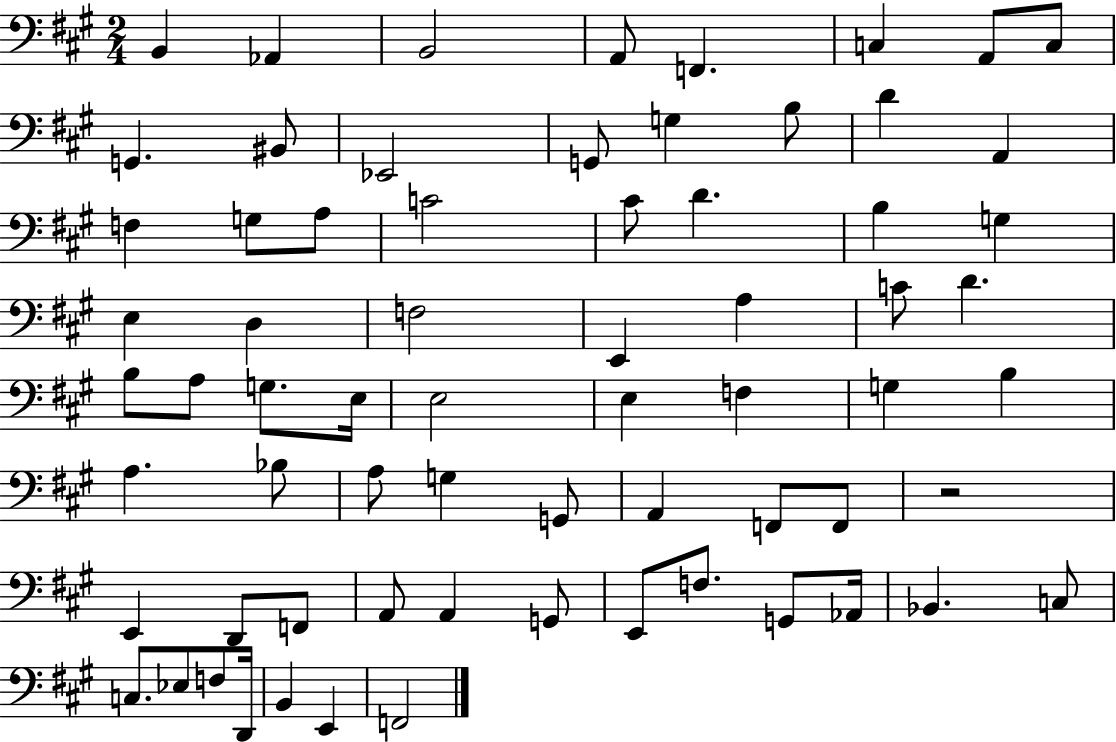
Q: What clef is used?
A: bass